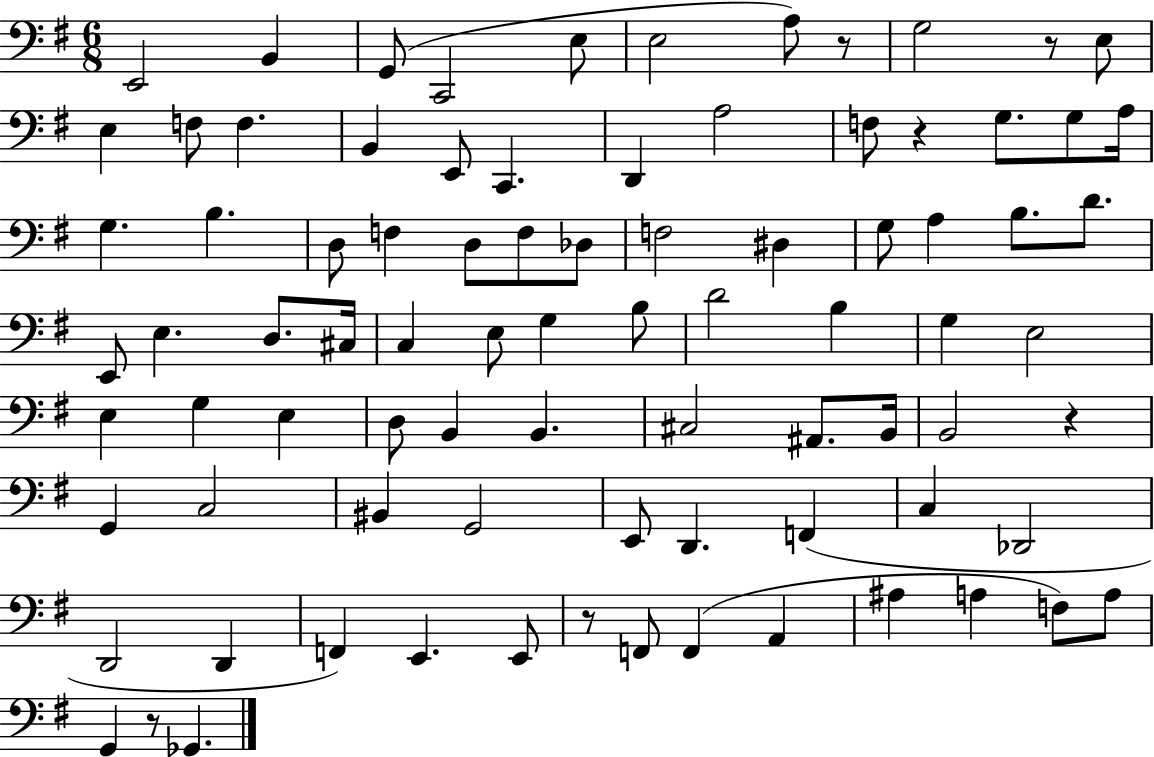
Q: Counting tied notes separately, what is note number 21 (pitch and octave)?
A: A3